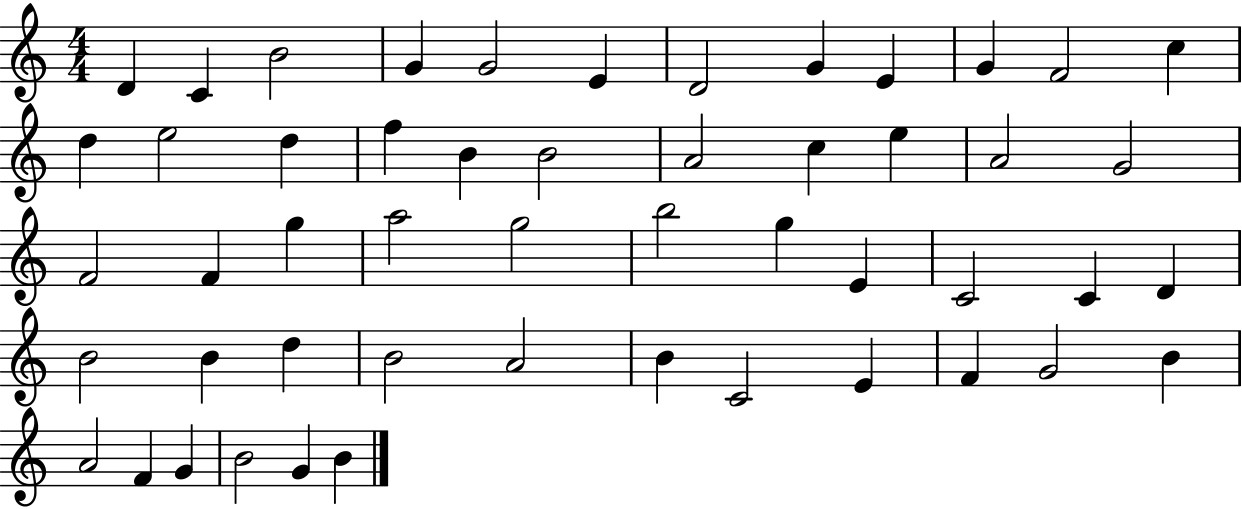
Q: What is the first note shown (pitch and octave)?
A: D4